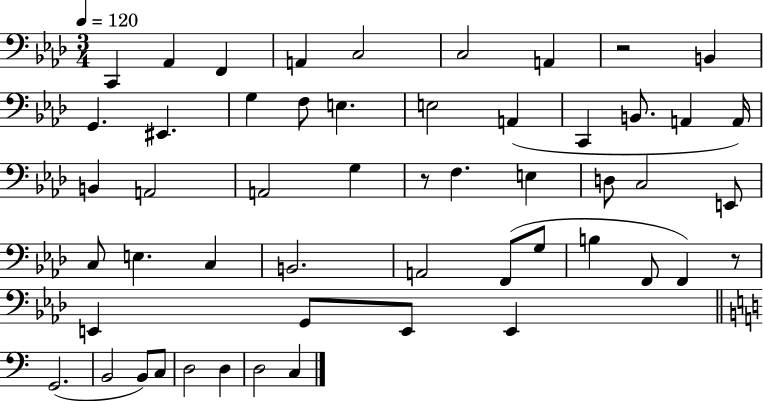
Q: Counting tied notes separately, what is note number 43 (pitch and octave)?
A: G2